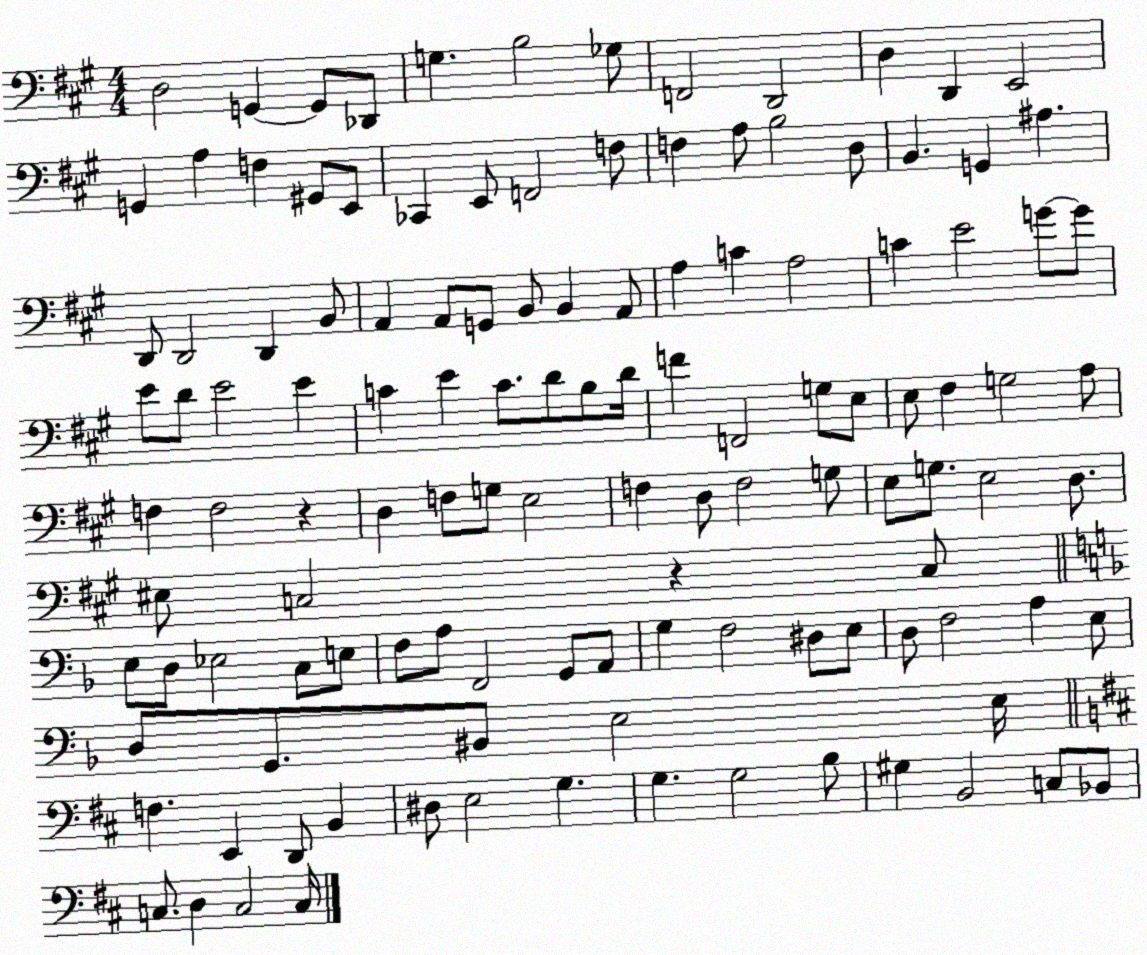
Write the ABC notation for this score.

X:1
T:
M:4/4
L:1/8
K:A clef=bass
D,4 =G,,2- =G,, _D,, | =G,3 B,4 _G, | =F,,4 D,,4 | D,2 D,,2 E,,4 |
=G,,2 A,2 =F,2 ^G,, E,, | _C,,2 E,, =F,,4 =F, | =F,2 A, B,4 D, | B,,3 =G,,2 ^A,3 |
D,, D,,4 D,,2 B,, | A,,2 A,, =G,, B,, B,,2 A,, | A,2 =C2 A,4 | =C2 E4 =G- =G |
E D E4 E2 | =C2 E2 =C3/2 D B, D/2 | =F2 =F,,4 =G, E, | E, F,2 =G,4 A, |
=F,2 =F,4 z2 | D,2 =F, =G, E,4 | =F,2 D, =F,4 =G, | E, =G,3/2 E,4 D,3/2 |
^E, =C,4 z2 =C, ||
K:F clef=bass
E, D, _E,4 C, =E, | F, A, F,,4 G,, A,, | G,2 F,4 ^D, E, | D, F,4 A,2 E, |
D, G,,3/2 ^B,, E,4 E,/2 ||
K:D clef=bass
=F,3 E,,2 D,, B,,2 | ^D, E,4 G,3 | G,3 G,4 B, | ^G,2 B,,4 =C, _B,, |
=C,3/2 D,2 =C,4 =C,/2 |]